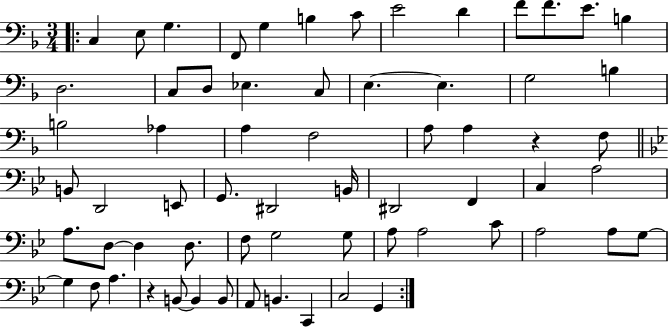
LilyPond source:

{
  \clef bass
  \numericTimeSignature
  \time 3/4
  \key f \major
  \repeat volta 2 { \bar ".|:" c4 e8 g4. | f,8 g4 b4 c'8 | e'2 d'4 | f'8 f'8. e'8. b4 | \break d2. | c8 d8 ees4. c8 | e4.~ e4. | g2 b4 | \break b2 aes4 | a4 f2 | a8 a4 r4 f8 | \bar "||" \break \key g \minor b,8 d,2 e,8 | g,8. dis,2 b,16 | dis,2 f,4 | c4 a2 | \break a8. d8~ d4 d8. | f8 g2 g8 | a8 a2 c'8 | a2 a8 g8~ | \break g4 f8 a4. | r4 b,8~ b,4 b,8 | a,8 b,4. c,4 | c2 g,4 | \break }
}